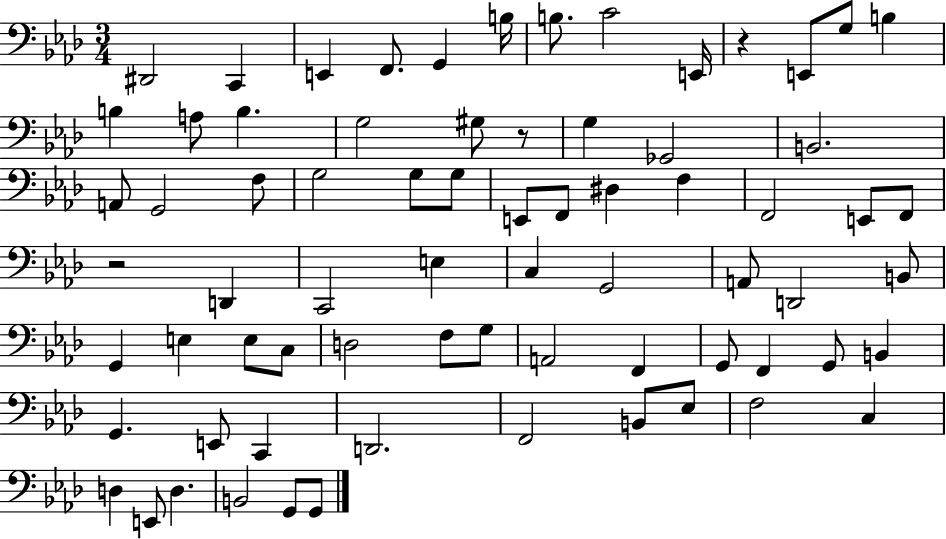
{
  \clef bass
  \numericTimeSignature
  \time 3/4
  \key aes \major
  dis,2 c,4 | e,4 f,8. g,4 b16 | b8. c'2 e,16 | r4 e,8 g8 b4 | \break b4 a8 b4. | g2 gis8 r8 | g4 ges,2 | b,2. | \break a,8 g,2 f8 | g2 g8 g8 | e,8 f,8 dis4 f4 | f,2 e,8 f,8 | \break r2 d,4 | c,2 e4 | c4 g,2 | a,8 d,2 b,8 | \break g,4 e4 e8 c8 | d2 f8 g8 | a,2 f,4 | g,8 f,4 g,8 b,4 | \break g,4. e,8 c,4 | d,2. | f,2 b,8 ees8 | f2 c4 | \break d4 e,8 d4. | b,2 g,8 g,8 | \bar "|."
}